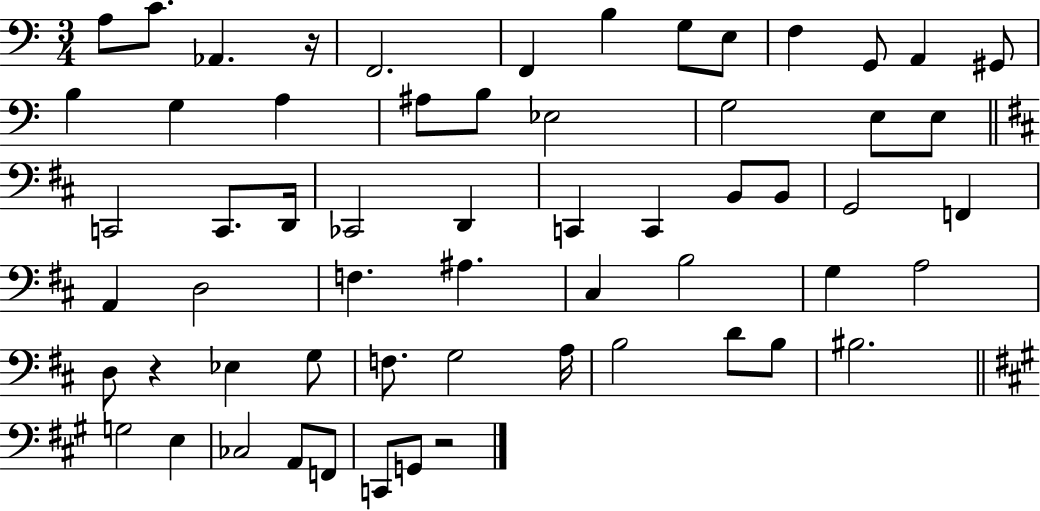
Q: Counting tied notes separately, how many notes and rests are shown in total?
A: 60